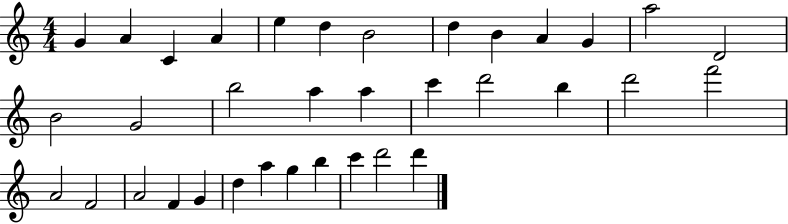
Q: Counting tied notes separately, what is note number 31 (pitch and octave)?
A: G5